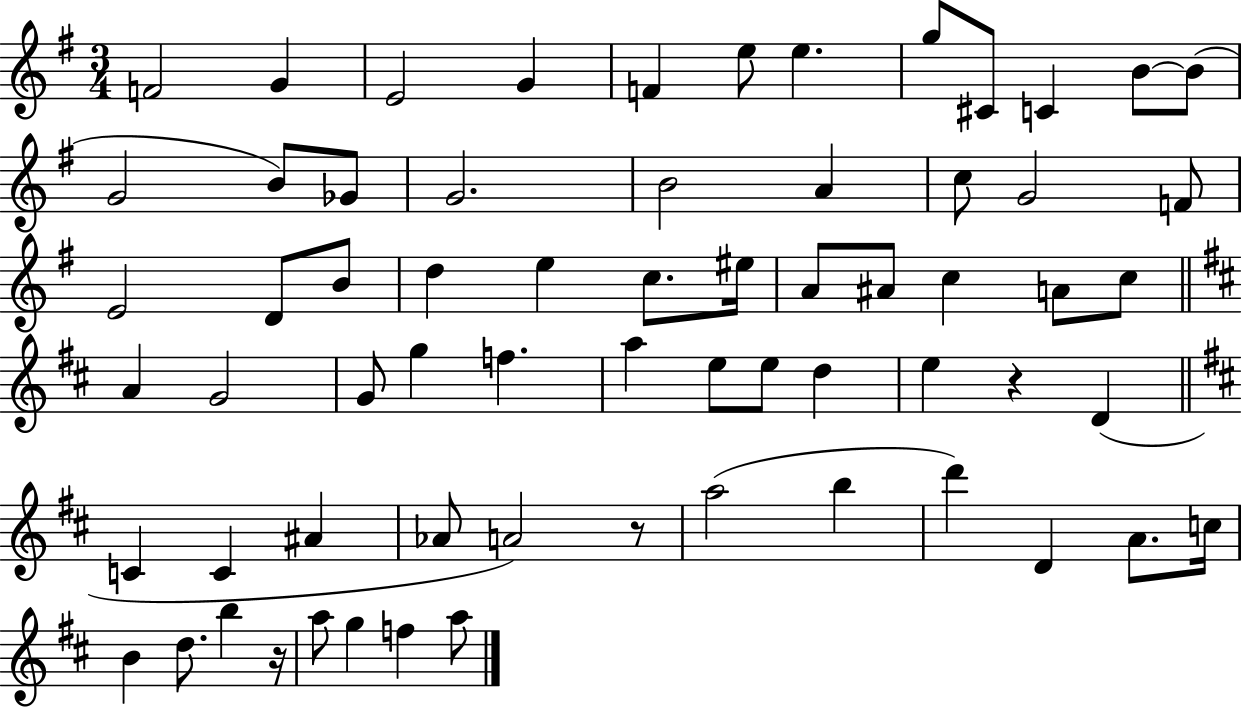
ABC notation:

X:1
T:
M:3/4
L:1/8
K:G
=F4 G2 | E4 G2 | =F2 e e3 | g ^C =C2 B- (B |
G4 B) _G | G6 | B4 A2 | c G4 =F |
E4 D B | d2 e2 c3/2 ^e/2 | A ^A c2 =A c ||
K:D
A2 G4 | G g2 =f3 | a2 e e d2 | e2 z2 (D2 ||
K:D
=C2 =C2 ^A2 | _A =A4) z | (a4 b2 | d'2) D2 A3/2 =c/2 |
B2 d3/2 b2 z/2 | a g2 =f2 a |]